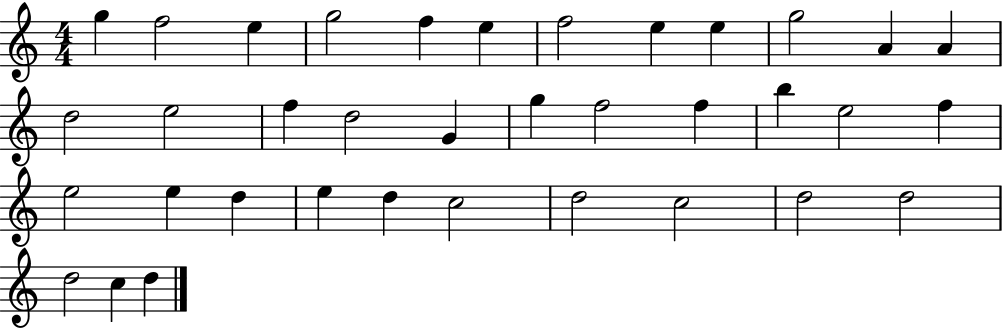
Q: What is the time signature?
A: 4/4